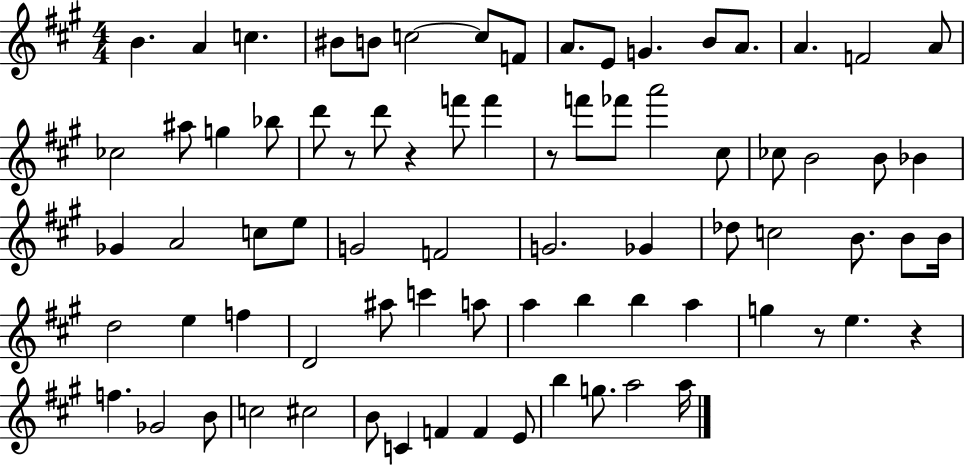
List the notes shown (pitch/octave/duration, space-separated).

B4/q. A4/q C5/q. B#4/e B4/e C5/h C5/e F4/e A4/e. E4/e G4/q. B4/e A4/e. A4/q. F4/h A4/e Cb5/h A#5/e G5/q Bb5/e D6/e R/e D6/e R/q F6/e F6/q R/e F6/e Fb6/e A6/h C#5/e Cb5/e B4/h B4/e Bb4/q Gb4/q A4/h C5/e E5/e G4/h F4/h G4/h. Gb4/q Db5/e C5/h B4/e. B4/e B4/s D5/h E5/q F5/q D4/h A#5/e C6/q A5/e A5/q B5/q B5/q A5/q G5/q R/e E5/q. R/q F5/q. Gb4/h B4/e C5/h C#5/h B4/e C4/q F4/q F4/q E4/e B5/q G5/e. A5/h A5/s